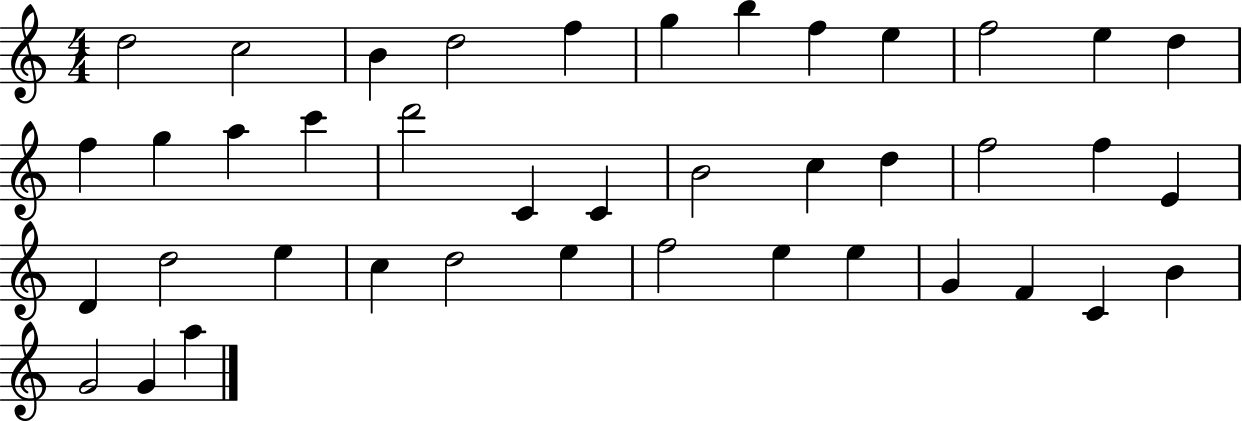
D5/h C5/h B4/q D5/h F5/q G5/q B5/q F5/q E5/q F5/h E5/q D5/q F5/q G5/q A5/q C6/q D6/h C4/q C4/q B4/h C5/q D5/q F5/h F5/q E4/q D4/q D5/h E5/q C5/q D5/h E5/q F5/h E5/q E5/q G4/q F4/q C4/q B4/q G4/h G4/q A5/q